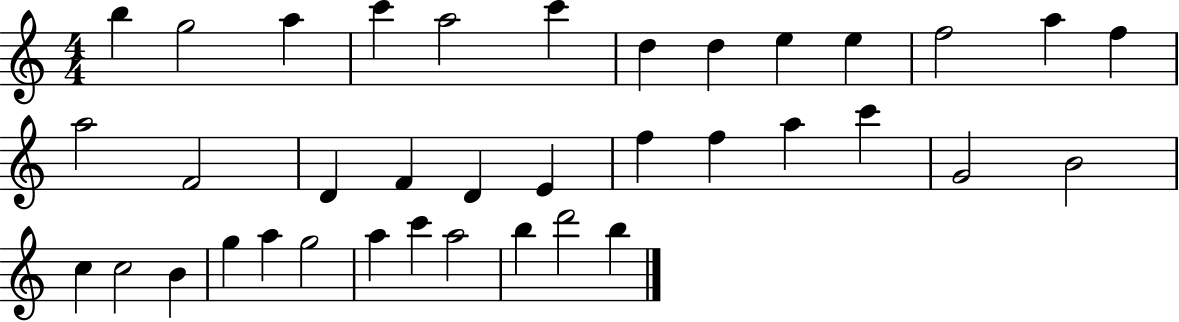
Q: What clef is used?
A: treble